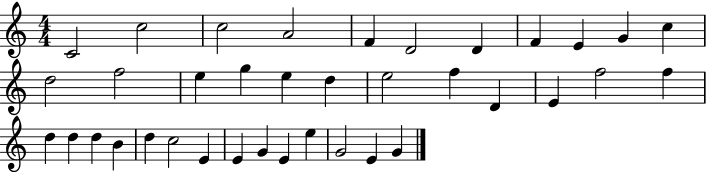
{
  \clef treble
  \numericTimeSignature
  \time 4/4
  \key c \major
  c'2 c''2 | c''2 a'2 | f'4 d'2 d'4 | f'4 e'4 g'4 c''4 | \break d''2 f''2 | e''4 g''4 e''4 d''4 | e''2 f''4 d'4 | e'4 f''2 f''4 | \break d''4 d''4 d''4 b'4 | d''4 c''2 e'4 | e'4 g'4 e'4 e''4 | g'2 e'4 g'4 | \break \bar "|."
}